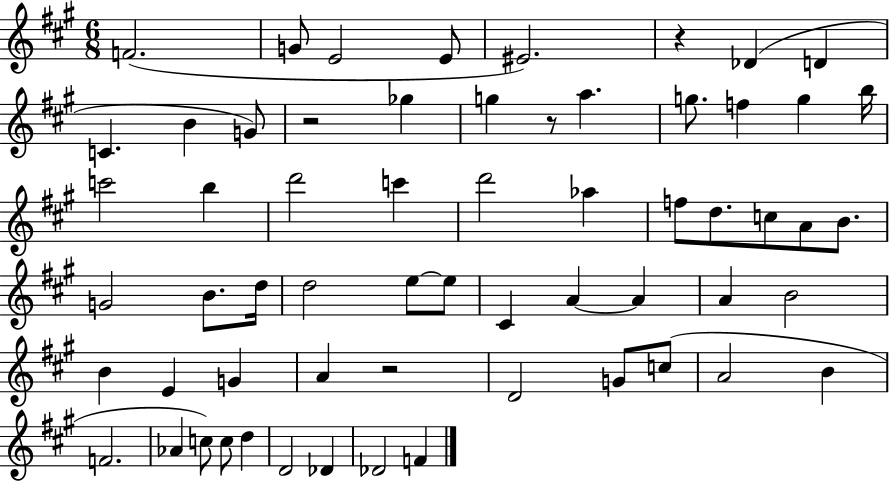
{
  \clef treble
  \numericTimeSignature
  \time 6/8
  \key a \major
  f'2.( | g'8 e'2 e'8 | eis'2.) | r4 des'4( d'4 | \break c'4. b'4 g'8) | r2 ges''4 | g''4 r8 a''4. | g''8. f''4 g''4 b''16 | \break c'''2 b''4 | d'''2 c'''4 | d'''2 aes''4 | f''8 d''8. c''8 a'8 b'8. | \break g'2 b'8. d''16 | d''2 e''8~ e''8 | cis'4 a'4~ a'4 | a'4 b'2 | \break b'4 e'4 g'4 | a'4 r2 | d'2 g'8 c''8( | a'2 b'4 | \break f'2. | aes'4 c''8) c''8 d''4 | d'2 des'4 | des'2 f'4 | \break \bar "|."
}